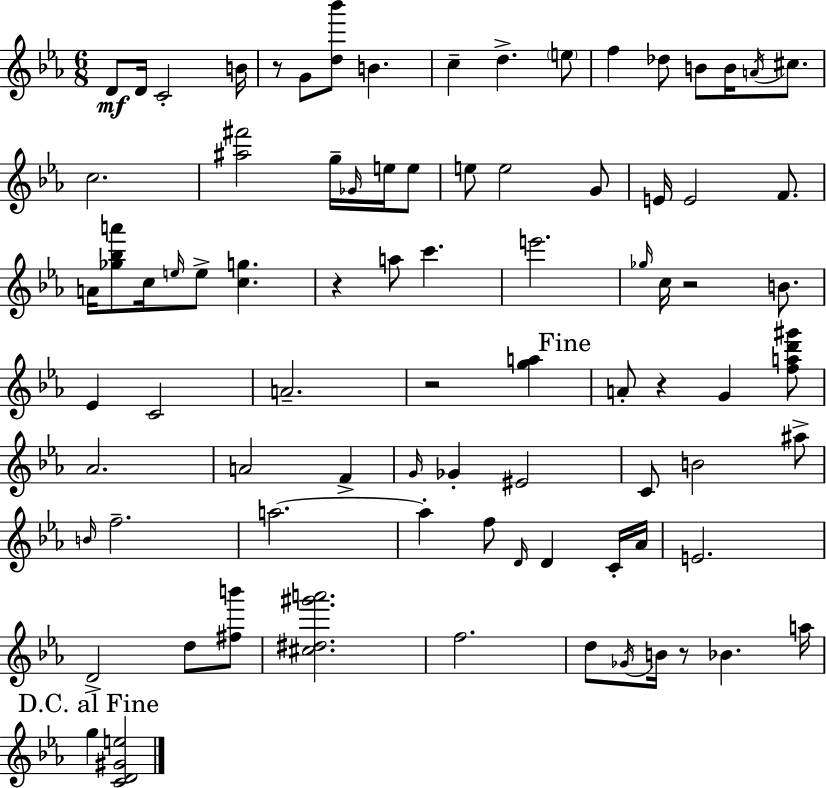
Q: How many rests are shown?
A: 6